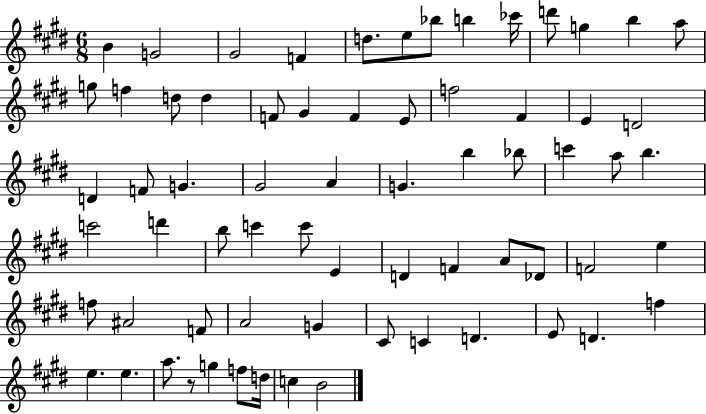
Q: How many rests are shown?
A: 1